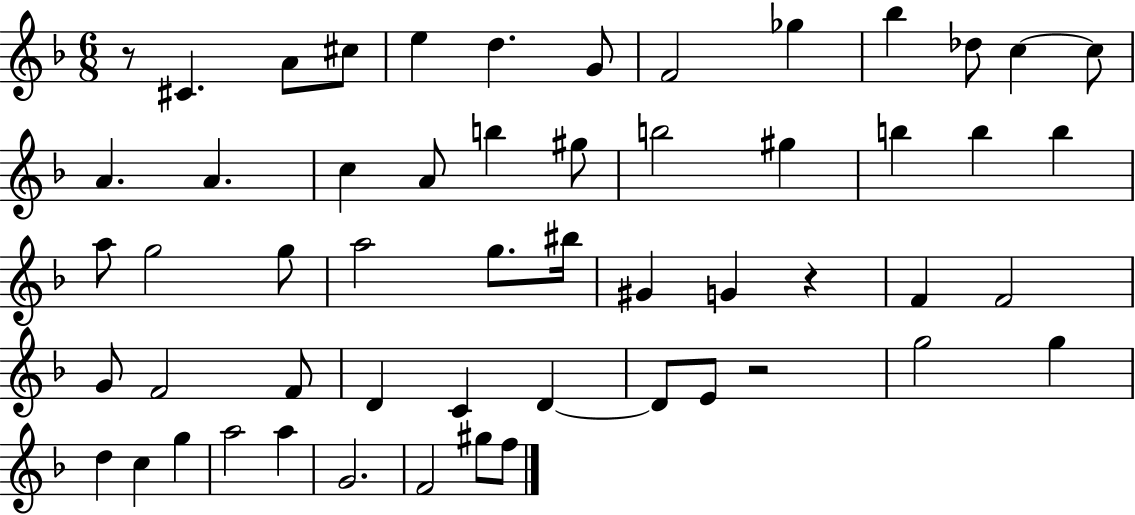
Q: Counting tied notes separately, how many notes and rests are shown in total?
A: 55